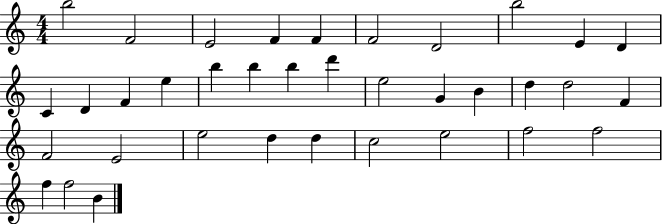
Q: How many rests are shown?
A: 0